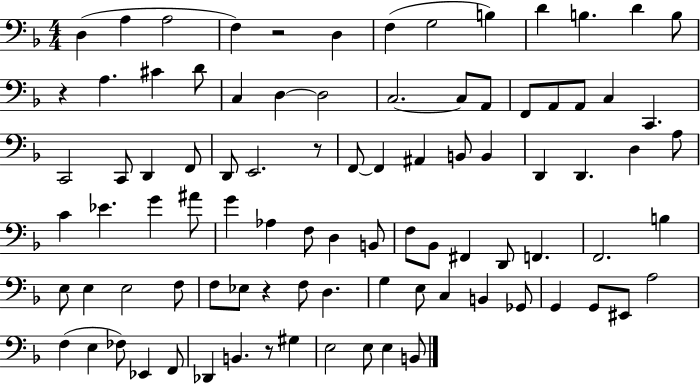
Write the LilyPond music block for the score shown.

{
  \clef bass
  \numericTimeSignature
  \time 4/4
  \key f \major
  d4( a4 a2 | f4) r2 d4 | f4( g2 b4) | d'4 b4. d'4 b8 | \break r4 a4. cis'4 d'8 | c4 d4~ d2 | c2.~ c8 a,8 | f,8 a,8 a,8 c4 c,4. | \break c,2 c,8 d,4 f,8 | d,8 e,2. r8 | f,8~ f,4 ais,4 b,8 b,4 | d,4 d,4. d4 a8 | \break c'4 ees'4. g'4 ais'8 | g'4 aes4 f8 d4 b,8 | f8 bes,8 fis,4 d,8 f,4. | f,2. b4 | \break e8 e4 e2 f8 | f8 ees8 r4 f8 d4. | g4 e8 c4 b,4 ges,8 | g,4 g,8 eis,8 a2 | \break f4( e4 fes8) ees,4 f,8 | des,4 b,4. r8 gis4 | e2 e8 e4 b,8 | \bar "|."
}